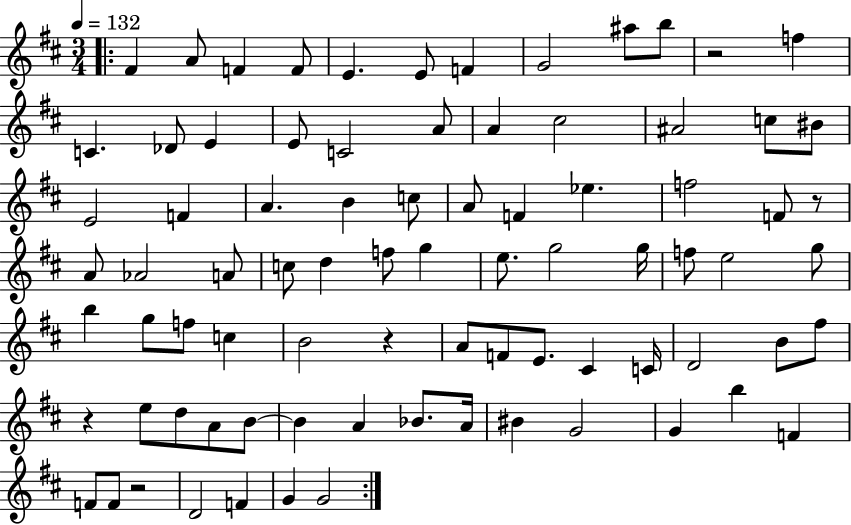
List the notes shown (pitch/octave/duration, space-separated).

F#4/q A4/e F4/q F4/e E4/q. E4/e F4/q G4/h A#5/e B5/e R/h F5/q C4/q. Db4/e E4/q E4/e C4/h A4/e A4/q C#5/h A#4/h C5/e B#4/e E4/h F4/q A4/q. B4/q C5/e A4/e F4/q Eb5/q. F5/h F4/e R/e A4/e Ab4/h A4/e C5/e D5/q F5/e G5/q E5/e. G5/h G5/s F5/e E5/h G5/e B5/q G5/e F5/e C5/q B4/h R/q A4/e F4/e E4/e. C#4/q C4/s D4/h B4/e F#5/e R/q E5/e D5/e A4/e B4/e B4/q A4/q Bb4/e. A4/s B#4/q G4/h G4/q B5/q F4/q F4/e F4/e R/h D4/h F4/q G4/q G4/h